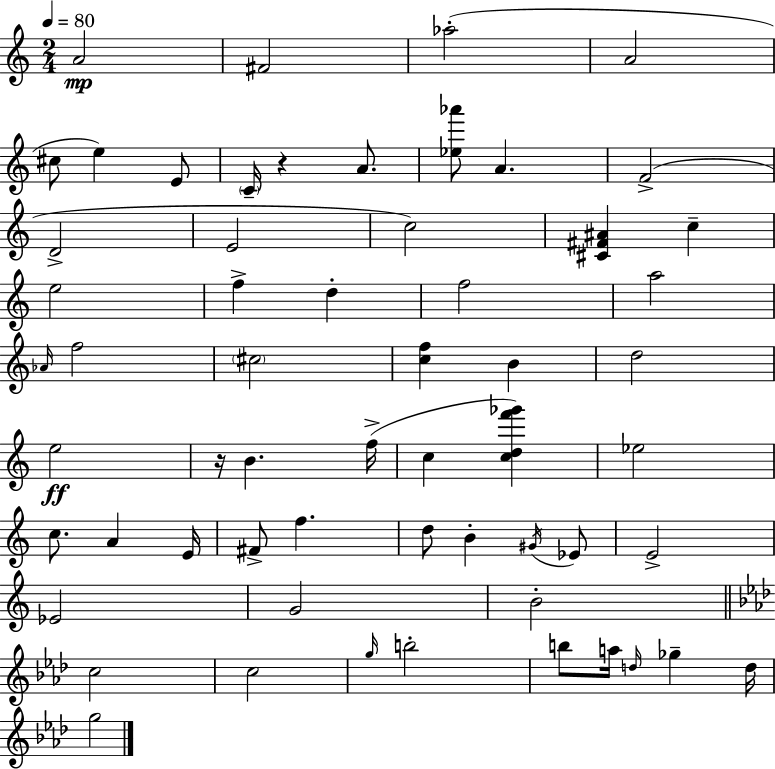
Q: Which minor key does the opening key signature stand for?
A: A minor